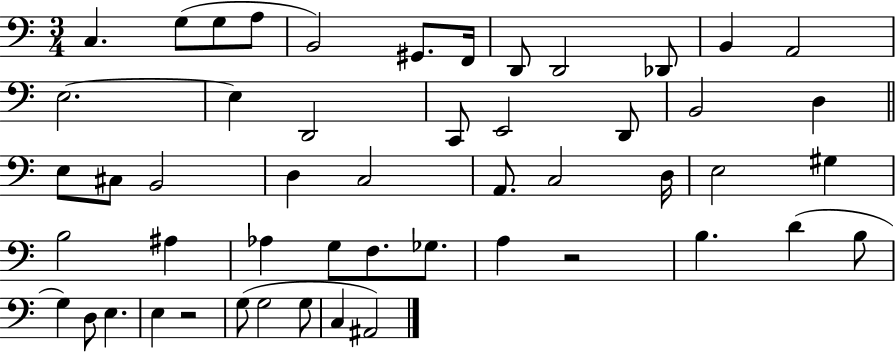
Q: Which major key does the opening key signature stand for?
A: C major